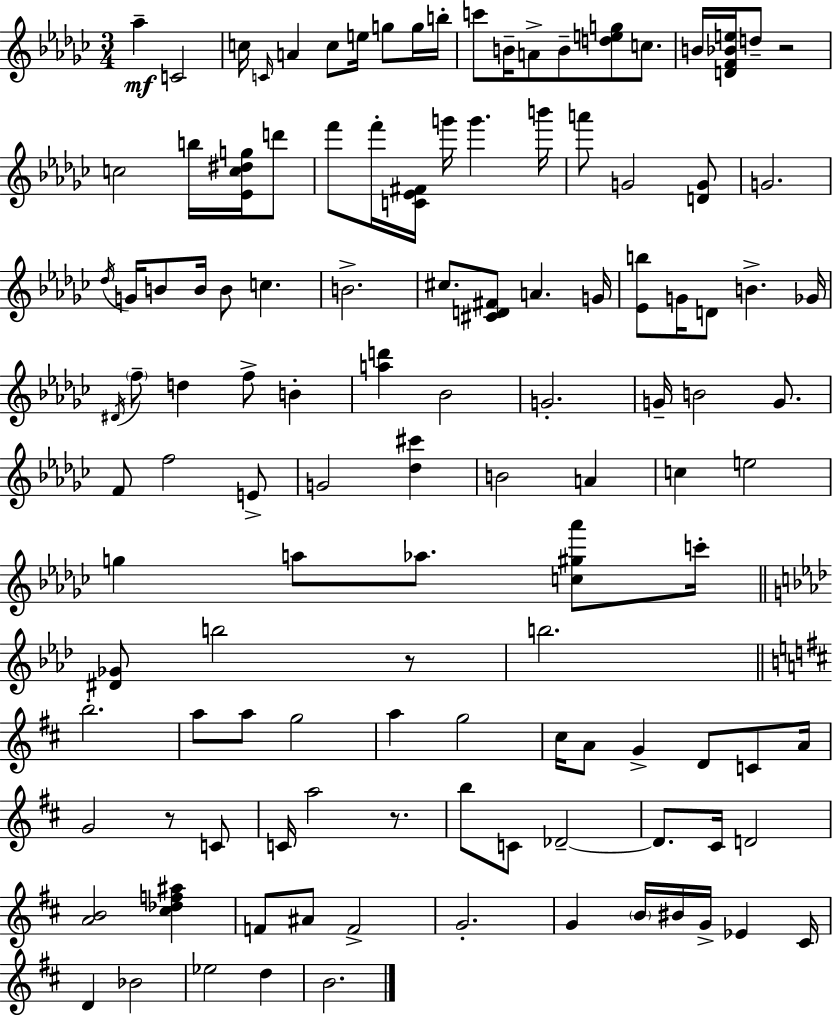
X:1
T:
M:3/4
L:1/8
K:Ebm
!mf!!tenuto!a2 =C4 | =c/2 {=C/2} =A2 =c =e/2 =g =g/2 .=b/2 | =c' !tenuto!=B/2 !accent!=A !tenuto!=B [=d=e=g] =c3/2 | =B/2 [=DF_B=e]/2 !tenuto!=d z4 |
=c4 =b/2 [E=c^d=g]/2 =d' | f' .f'/2 [=CE^F]/2 =g'/2 =g'3 =b'/2 | =a' =G4 [=D=G] | =G6 |
{/d/2} =G/2 =B =B/2 =B =c3 | !accent!=B6 | ^c3/2 [^C=D^F] =A3 =G/2 | [E=b] =G/2 =D !accent!=B3 _G/2 |
{/^D/2} !tenuto!f =d2 !accent!f .=B2 | [=a=d']2 B4 | .=G6 | !tenuto!=G/2 =B4 =G3/2 |
F f4 !accent!=E | =G4 [d^c']2 | =B4 =A2 | =c2 =e4 |
=g2 =a _a3/2 [=c^g_a'] .=c'/2 ||
K:Fm
[^D_G] =b4 z | =b6 ||
K:D
.b6 | a a g4 | a2 g4 | c/2 A !accent!G2 D =C A/2 |
G4 z =C | =C/2 a4 z3/2 | b =C !tenuto!_D4- | _D3/2 C/2 =D4 |
[AB]4 [c_d=f^a]2 | =F ^A !accent!=F4 | .G6 | G2 B/2 ^B/2 !accent!G/2 _E2 C/2 |
D2 _B4 | _e4 d2 | B6 |]